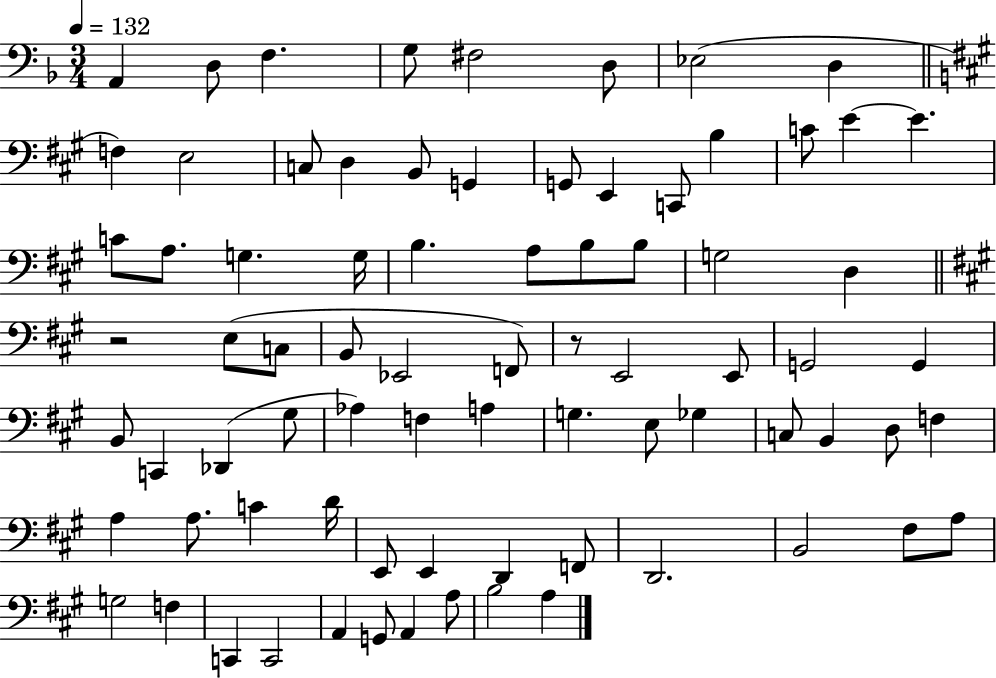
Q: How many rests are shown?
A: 2